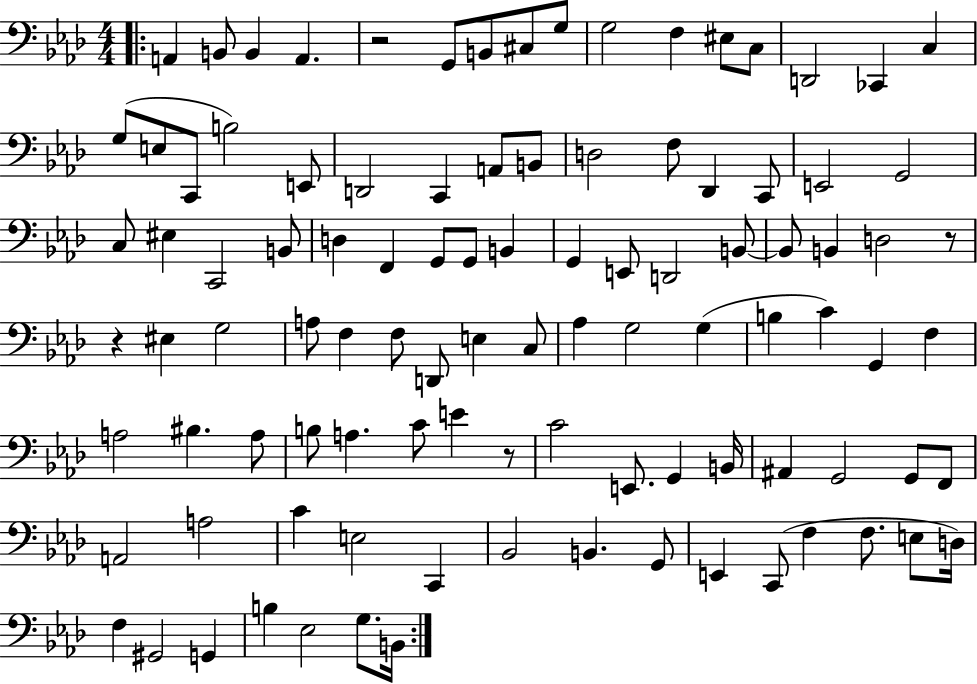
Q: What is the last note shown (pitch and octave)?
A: B2